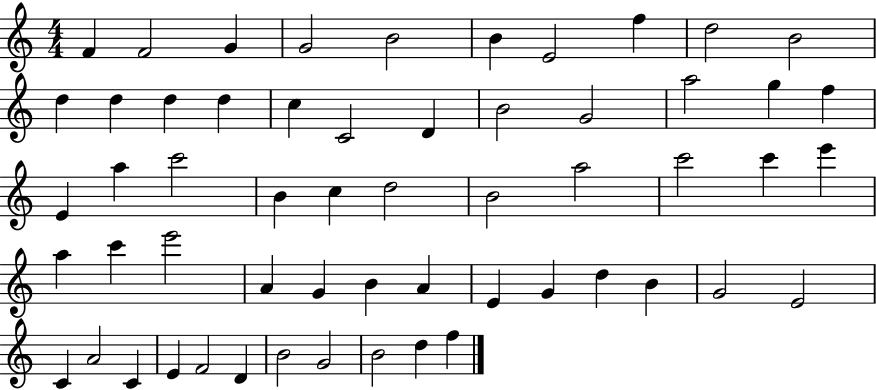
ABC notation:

X:1
T:
M:4/4
L:1/8
K:C
F2 F4 G2 | G4 B4 | B2 E4 f2 | d4 B4 |
d2 d2 d2 d2 | c2 C4 D2 | B4 G4 | a4 g2 f2 |
E2 a2 c'4 | B2 c2 d4 | B4 a4 | c'4 c'2 e'2 |
a2 c'2 e'4 | A2 G2 B2 A2 | E2 G2 d2 B2 | G4 E4 |
C2 A4 C2 | E2 F4 D2 | B4 G4 | B4 d2 f2 |]